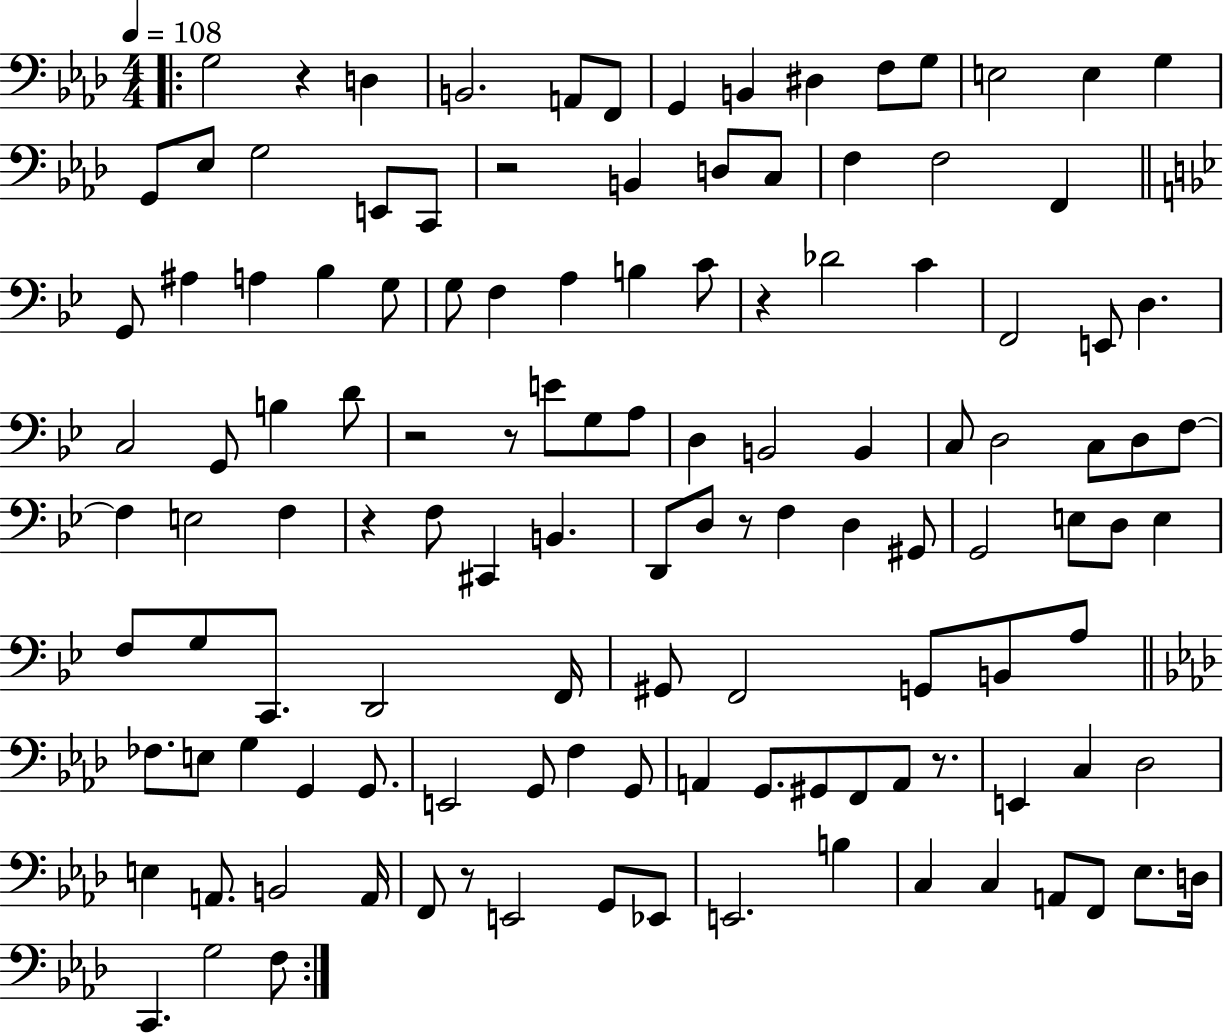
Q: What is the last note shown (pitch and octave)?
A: F3